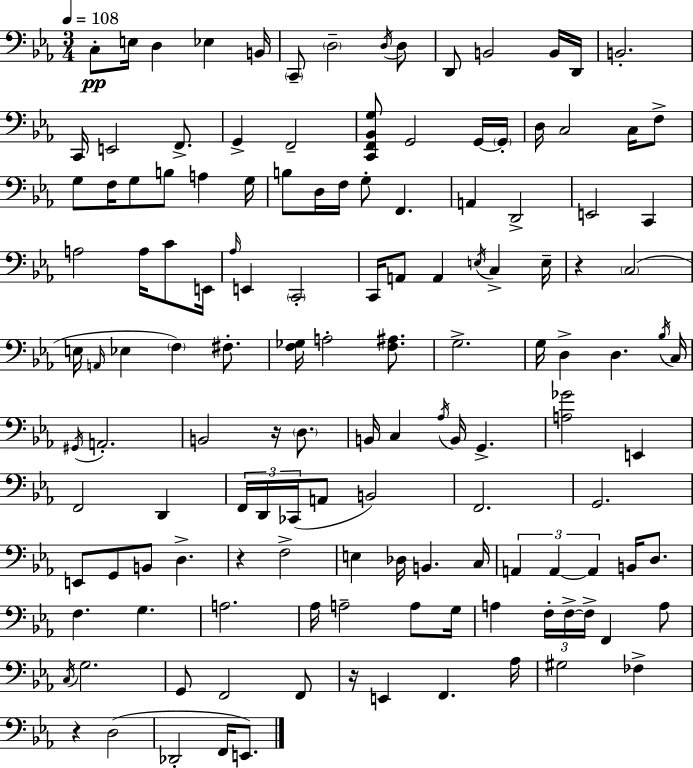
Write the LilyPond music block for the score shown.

{
  \clef bass
  \numericTimeSignature
  \time 3/4
  \key ees \major
  \tempo 4 = 108
  c8-.\pp e16 d4 ees4 b,16 | \parenthesize c,8-- \parenthesize d2-- \acciaccatura { d16 } d8 | d,8 b,2 b,16 d,16 | b,2.-. | \break c,16 e,2 f,8.-> | g,4-> f,2-- | <c, f, bes, g>8 g,2 g,16~ \parenthesize g,16-. | d16 c2 c16 f8-> | \break g8 f16 g8 b8 a4 g16 | b8 d16 f16 g8-. f,4. | a,4 d,2-> | e,2 c,4 | \break a2 a16 c'8 e,16 | \grace { aes16 } e,4 \parenthesize c,2-. | c,16 a,8 a,4 \acciaccatura { e16 } c4-> e16-- | r4 \parenthesize c2( | \break e16 \grace { a,16 } ees4 \parenthesize f4) fis8.-. | <f ges>16 a2-. <f ais>8. | g2.-> | g16 d4-> d4. \acciaccatura { bes16 } c16 | \break \acciaccatura { gis,16 } a,2.-. | b,2 r16 \parenthesize d8. | b,16 c4 \acciaccatura { aes16 } b,16 g,4.-> | <a ges'>2 e,4 | \break f,2 d,4 | \tuplet 3/2 { f,16 d,16 ces,16( } a,8 b,2) | f,2. | g,2. | \break e,8 g,8 b,8 d4.-> | r4 f2-> | e4 des16 b,4. c16 | \tuplet 3/2 { a,4 a,4~ a,4 } b,16 d8. | \break f4. g4. | a2. | aes16 a2-- a8 g16 | a4 \tuplet 3/2 { f16-. f16->~ f16-> } f,4 a8 | \break \acciaccatura { c16 } g2. | g,8 f,2 f,8 | r16 e,4 f,4. aes16 | gis2 fes4-> | \break r4 d2( | des,2-. f,16 e,8.) | \bar "|."
}